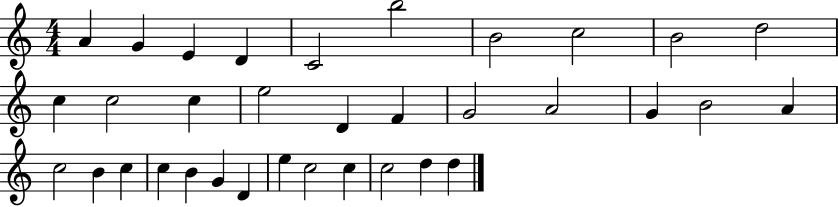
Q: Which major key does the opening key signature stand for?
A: C major